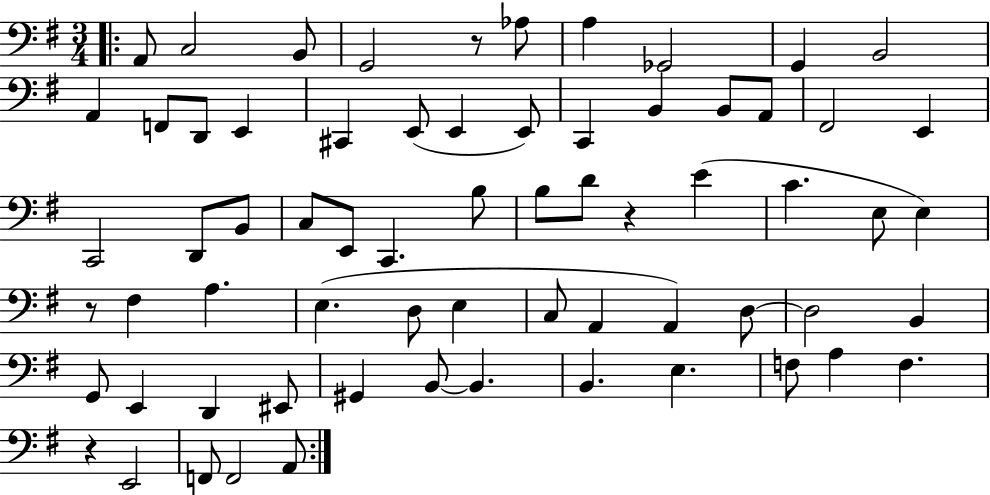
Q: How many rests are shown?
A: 4